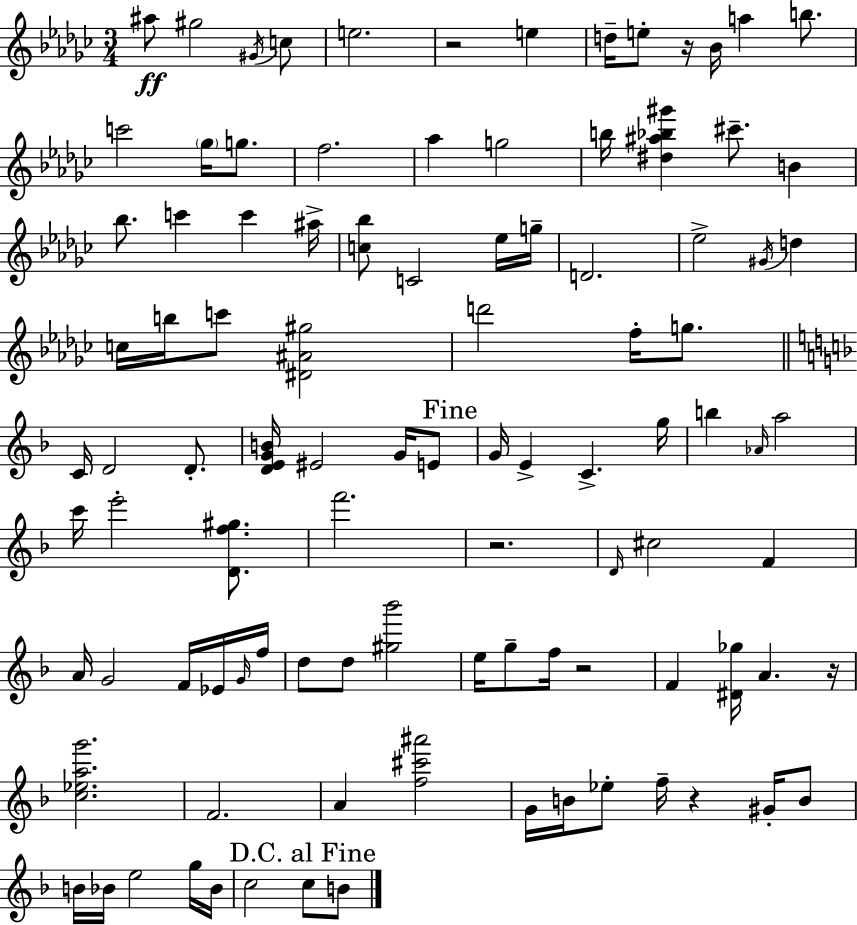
{
  \clef treble
  \numericTimeSignature
  \time 3/4
  \key ees \minor
  ais''8\ff gis''2 \acciaccatura { gis'16 } c''8 | e''2. | r2 e''4 | d''16-- e''8-. r16 bes'16 a''4 b''8. | \break c'''2 \parenthesize ges''16 g''8. | f''2. | aes''4 g''2 | b''16 <dis'' ais'' bes'' gis'''>4 cis'''8.-- b'4 | \break bes''8. c'''4 c'''4 ais''16-> | <c'' bes''>8 c'2 ees''16 g''16-- | d'2. | ees''2-> \acciaccatura { gis'16 } d''4 | \break c''16 b''16 c'''8 <dis' ais' gis''>2 | d'''2 f''16-. g''8. | \bar "||" \break \key f \major c'16 d'2 d'8.-. | <d' e' g' b'>16 eis'2 g'16 e'8 | \once \override Score.RehearsalMark.break-visibility = #begin-of-line-invisible \once \override Score.RehearsalMark.self-alignment-X = #RIGHT \mark "Fine" g'16 e'4-> c'4.-> g''16 | b''4 \grace { aes'16 } a''2 | \break c'''16 e'''2-. <d' f'' gis''>8. | f'''2. | r2. | \grace { d'16 } cis''2 f'4 | \break a'16 g'2 f'16 ees'16 \grace { g'16 } f''16 | d''8 d''8 <gis'' bes'''>2 | e''16 g''8-- f''16 r2 | f'4 <dis' ges''>16 a'4. r16 | \break <c'' ees'' a'' g'''>2. | f'2. | a'4 <f'' cis''' ais'''>2 | g'16 b'16 ees''8-. f''16-- r4 gis'16-. b'8 | \break b'16 bes'16 e''2 g''16 bes'16 | c''2 c''8 b'8 | \once \override Score.RehearsalMark.break-visibility = #begin-of-line-invisible \once \override Score.RehearsalMark.self-alignment-X = #RIGHT \mark "D.C. al Fine" \bar "|."
}